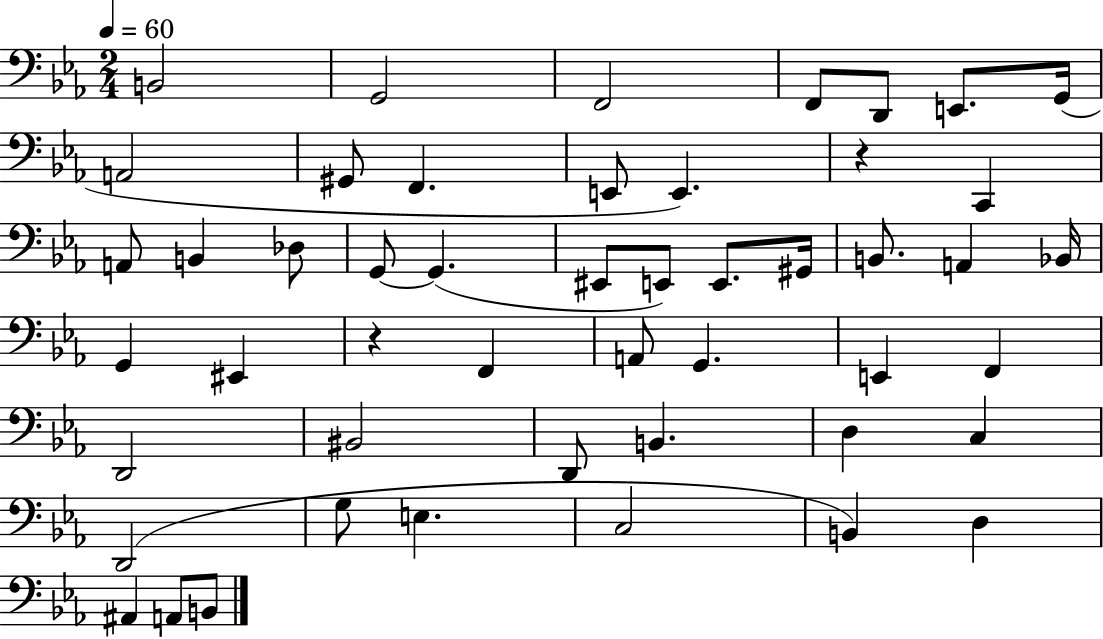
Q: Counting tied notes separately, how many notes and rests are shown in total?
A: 49